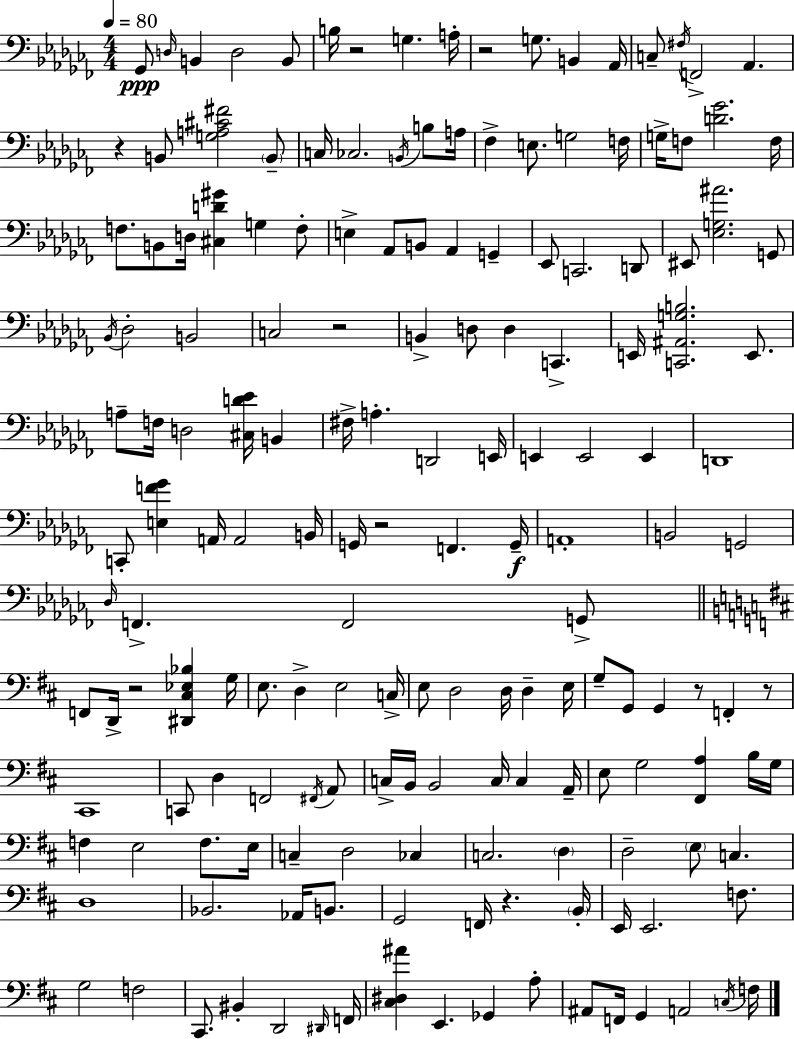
Gb2/e {D3/s} B2/q D3/h B2/e B3/s R/h G3/q. A3/s R/h G3/e. B2/q Ab2/s C3/e {F#3/s} F2/h Ab2/q. R/q B2/e [G3,A3,C#4,F#4]/h B2/e C3/s Cb3/h. {B2/s} B3/e A3/s Fb3/q E3/e. G3/h F3/s G3/s F3/e [D4,Gb4]/h. F3/s F3/e. B2/e D3/s [C#3,D4,G#4]/q G3/q F3/e E3/q Ab2/e B2/e Ab2/q G2/q Eb2/e C2/h. D2/e E#2/e [Eb3,G3,A#4]/h. G2/e {Bb2/s} Db3/h B2/h C3/h R/h B2/q D3/e D3/q C2/q. E2/s [C2,A#2,G3,B3]/h. E2/e. A3/e F3/s D3/h [C#3,D4,Eb4]/s B2/q F#3/s A3/q. D2/h E2/s E2/q E2/h E2/q D2/w C2/e [E3,F4,Gb4]/q A2/s A2/h B2/s G2/s R/h F2/q. G2/s A2/w B2/h G2/h {Db3/s} F2/q. F2/h G2/e F2/e D2/s R/h [D#2,C#3,Eb3,Bb3]/q G3/s E3/e. D3/q E3/h C3/s E3/e D3/h D3/s D3/q E3/s G3/e G2/e G2/q R/e F2/q R/e C#2/w C2/e D3/q F2/h {F#2/s} A2/e C3/s B2/s B2/h C3/s C3/q A2/s E3/e G3/h [F#2,A3]/q B3/s G3/s F3/q E3/h F3/e. E3/s C3/q D3/h Cb3/q C3/h. D3/q D3/h E3/e C3/q. D3/w Bb2/h. Ab2/s B2/e. G2/h F2/s R/q. B2/s E2/s E2/h. F3/e. G3/h F3/h C#2/e. B#2/q D2/h {D#2/s} F2/s [C#3,D#3,A#4]/q E2/q. Gb2/q A3/e A#2/e F2/s G2/q A2/h {C3/s} F3/s